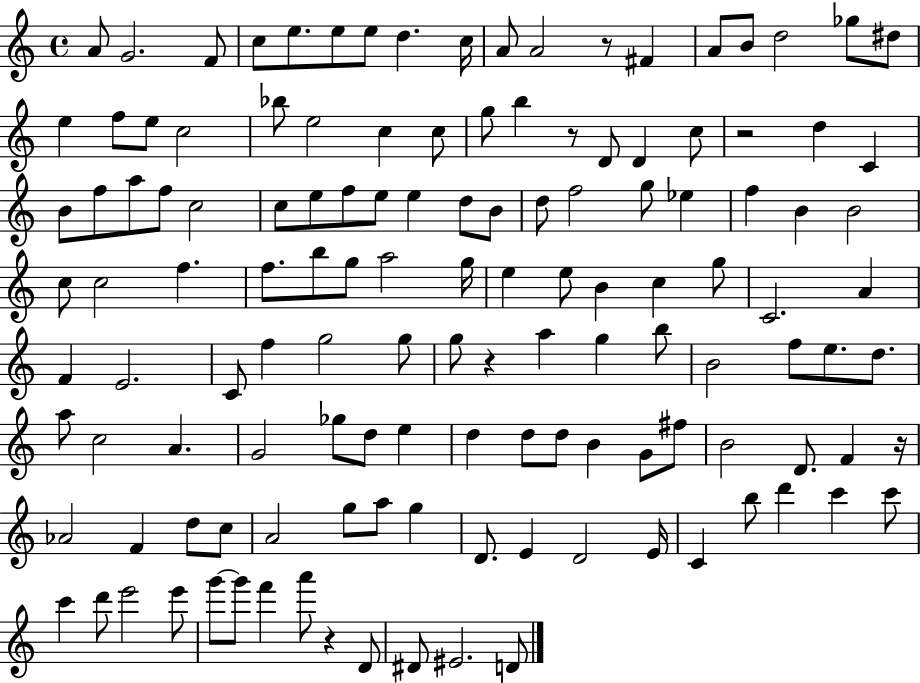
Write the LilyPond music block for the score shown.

{
  \clef treble
  \time 4/4
  \defaultTimeSignature
  \key c \major
  a'8 g'2. f'8 | c''8 e''8. e''8 e''8 d''4. c''16 | a'8 a'2 r8 fis'4 | a'8 b'8 d''2 ges''8 dis''8 | \break e''4 f''8 e''8 c''2 | bes''8 e''2 c''4 c''8 | g''8 b''4 r8 d'8 d'4 c''8 | r2 d''4 c'4 | \break b'8 f''8 a''8 f''8 c''2 | c''8 e''8 f''8 e''8 e''4 d''8 b'8 | d''8 f''2 g''8 ees''4 | f''4 b'4 b'2 | \break c''8 c''2 f''4. | f''8. b''8 g''8 a''2 g''16 | e''4 e''8 b'4 c''4 g''8 | c'2. a'4 | \break f'4 e'2. | c'8 f''4 g''2 g''8 | g''8 r4 a''4 g''4 b''8 | b'2 f''8 e''8. d''8. | \break a''8 c''2 a'4. | g'2 ges''8 d''8 e''4 | d''4 d''8 d''8 b'4 g'8 fis''8 | b'2 d'8. f'4 r16 | \break aes'2 f'4 d''8 c''8 | a'2 g''8 a''8 g''4 | d'8. e'4 d'2 e'16 | c'4 b''8 d'''4 c'''4 c'''8 | \break c'''4 d'''8 e'''2 e'''8 | g'''8~ g'''8 f'''4 a'''8 r4 d'8 | dis'8 eis'2. d'8 | \bar "|."
}